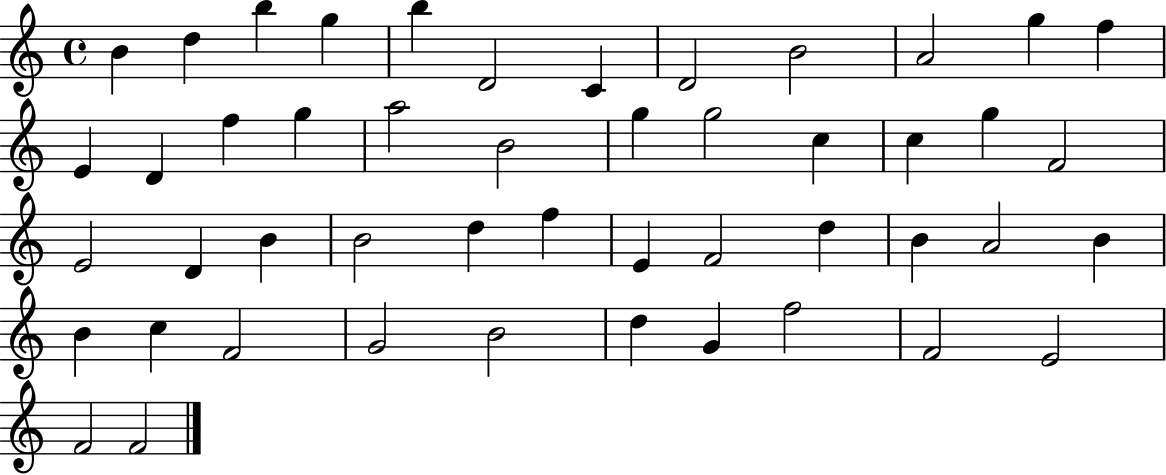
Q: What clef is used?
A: treble